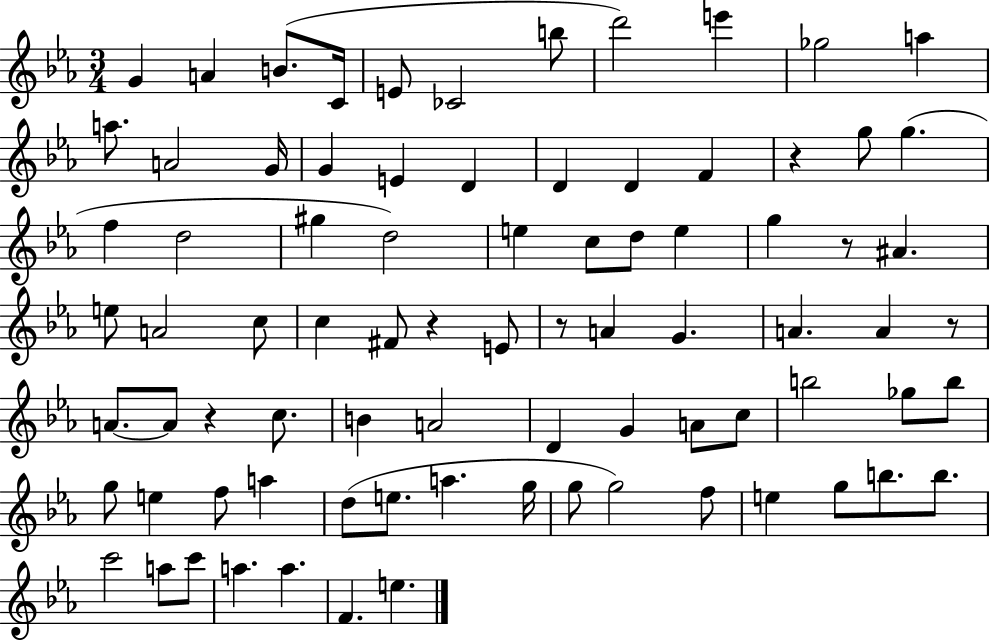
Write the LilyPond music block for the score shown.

{
  \clef treble
  \numericTimeSignature
  \time 3/4
  \key ees \major
  g'4 a'4 b'8.( c'16 | e'8 ces'2 b''8 | d'''2) e'''4 | ges''2 a''4 | \break a''8. a'2 g'16 | g'4 e'4 d'4 | d'4 d'4 f'4 | r4 g''8 g''4.( | \break f''4 d''2 | gis''4 d''2) | e''4 c''8 d''8 e''4 | g''4 r8 ais'4. | \break e''8 a'2 c''8 | c''4 fis'8 r4 e'8 | r8 a'4 g'4. | a'4. a'4 r8 | \break a'8.~ a'8 r4 c''8. | b'4 a'2 | d'4 g'4 a'8 c''8 | b''2 ges''8 b''8 | \break g''8 e''4 f''8 a''4 | d''8( e''8. a''4. g''16 | g''8 g''2) f''8 | e''4 g''8 b''8. b''8. | \break c'''2 a''8 c'''8 | a''4. a''4. | f'4. e''4. | \bar "|."
}